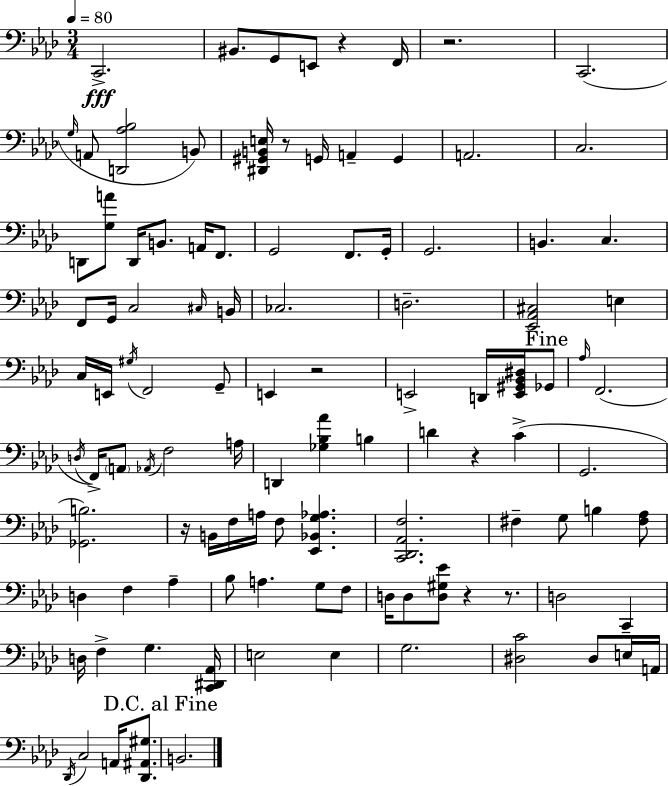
X:1
T:
M:3/4
L:1/8
Q:1/4=80
K:Ab clef=bass
!fff!!accent!C,,6 | ^B,,3/2 G,, =E,, z2 F,,/2 | z6 | (C,,6 |
{G,/2} =A,, [=D,,_A,B,]4 =B,,) | [^D,,^G,,=B,,=E,]/2 z =G,,/2 !tenuto!=A,,2 =G,,2 | =A,,6 | C,6 |
=D,, [G,=A] =D,,/2 =B,,3/2 =A,,/2 F,,3/2 | G,,4 F,,3/2 .G,,/2 | G,,6 | =B,,3 C,3 |
F,, G,,/2 C,4 {^C,/2} =B,,/2 | _C,6 | !tenuto!=D,6 | [E,,A,,^C,]4 =E,2 |
C,/2 =E,,/2 {/^G,/2} F,,4 !tenuto!=G,, | =E,,2 z4 | !accent!=E,,4 =D,,/2 [=E,,^G,,B,,^D,]/2 _G,, "^Fine"| {A,/2} (F,,6 |
{/=D,/2} !accent!F,,/2) =A,, {/_A,,/2} F,4 =A,/2 | =D,,2 [_G,B,A]2 =B,2 | =D2 z2 (!accent!C2 | G,,6 |
[_G,,=B,]6) | z/2 =B,,/2 F,/2 =A,/2 F, [E,,_B,,G,_A,]3 | [C,,D,,A,,F,]6 | !tenuto!^F,2 G, =B,2 [^F,A,] |
=D,2 F,2 !tenuto!A,2 | B, =A,3 G, F, | =D,/2 =D, [=D,^G,E] z2 z3/2 | =D,4 !tenuto!C,,2 |
=D,/2 !accent!F,2 G,3 [C,,^D,,A,,]/2 | =E,4 =E,2 | G,6 | [^D,C]4 ^D, =E,/2 =A,,/2 |
{/D,,/2} C,4 =A,,/2 [D,,^A,,^G,]3/2 | =B,,6 "^D.C. al Fine"|]